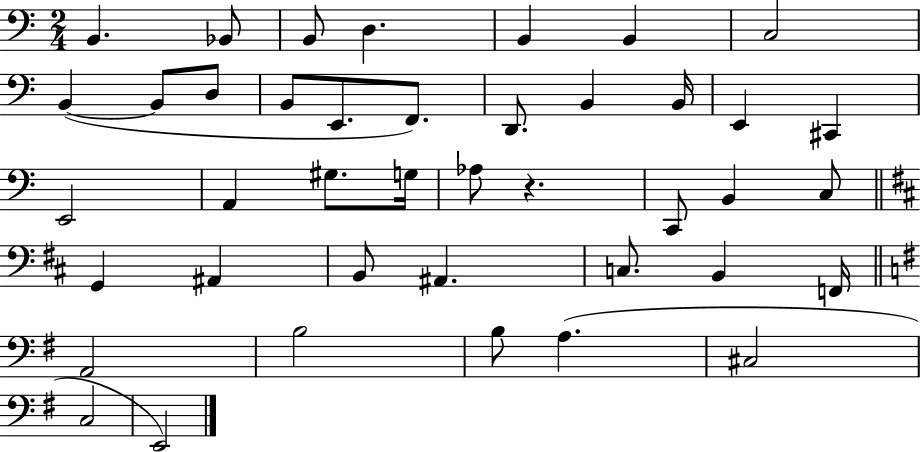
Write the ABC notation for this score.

X:1
T:
M:2/4
L:1/8
K:C clef=bass
B,,3 _B,, | B,, D,3 | B,,2 B,,2 | C,4 |
(B,,2- B,, D, | B,, E,,3/2 F,,3/2) | D,,3/2 B,,2 B,,/2 | E,,2 ^C,,2 |
E,,4 | A,,2 ^G,3/2 =G,/2 | _A, z3 | C,, B,,2 C, ||
K:D clef=bass
G,,2 ^A,,2 | B,, ^A,,3 | =C,3/2 B,,2 =F,,/2 ||
K:G clef=bass
A,,4 | B,4 | B, (A,3 | ^C,4 |
C,4 | E,,4) |]